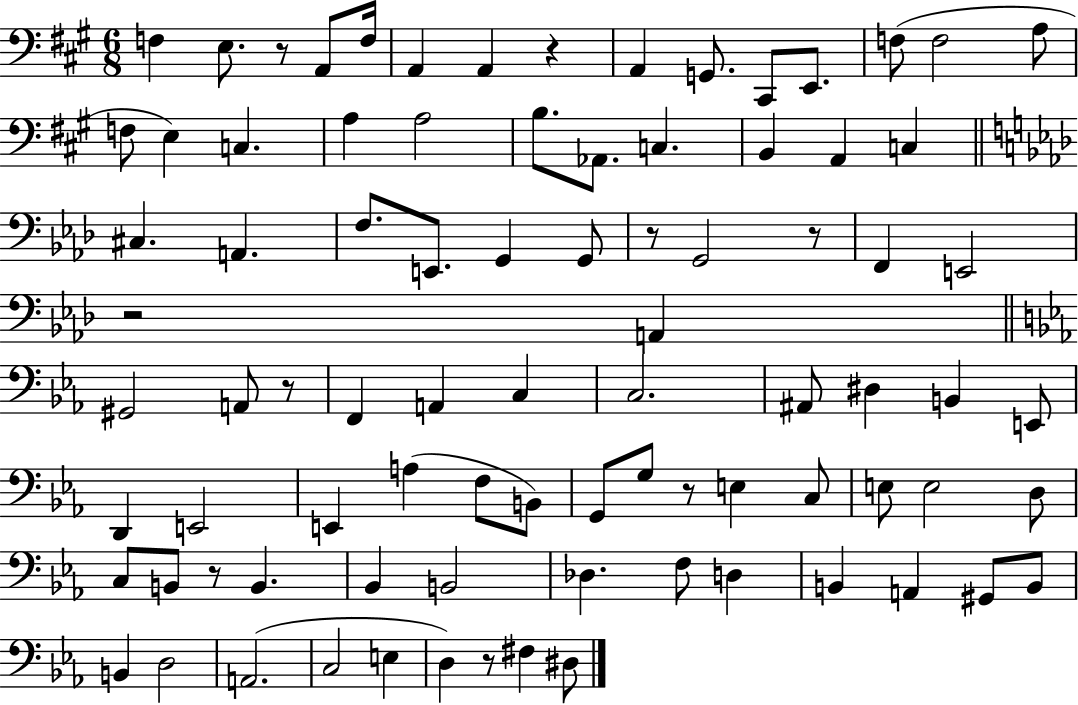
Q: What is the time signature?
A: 6/8